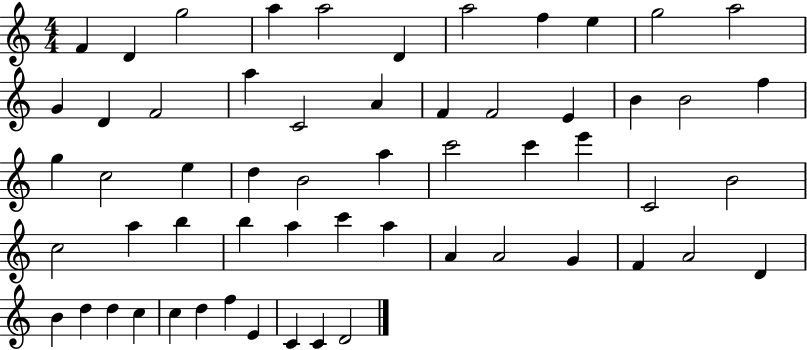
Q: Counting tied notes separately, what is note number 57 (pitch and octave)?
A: C4